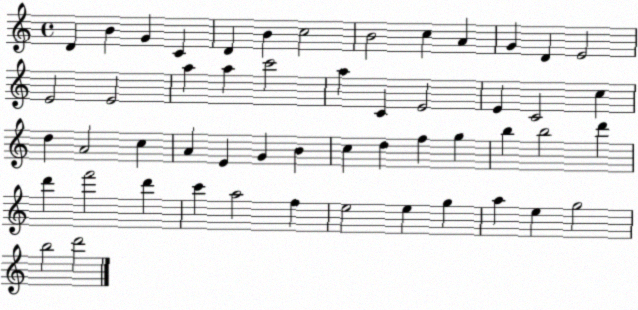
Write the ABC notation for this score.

X:1
T:
M:C
L:1/8
K:C
D2 B2 G2 C2 | D2 B2 c4 | B4 c2 A2 | G2 D2 E4 |
E4 E4 | a2 a2 c'4 | a2 C2 E4 | E2 C4 c2 |
d2 A4 c2 | A2 E2 G2 B2 | c2 d2 f2 g2 | b2 b4 d'2 |
d'2 f'4 d'2 | c'2 a4 f2 | e4 e2 g2 | a2 e2 g4 |
b4 d'4 |]